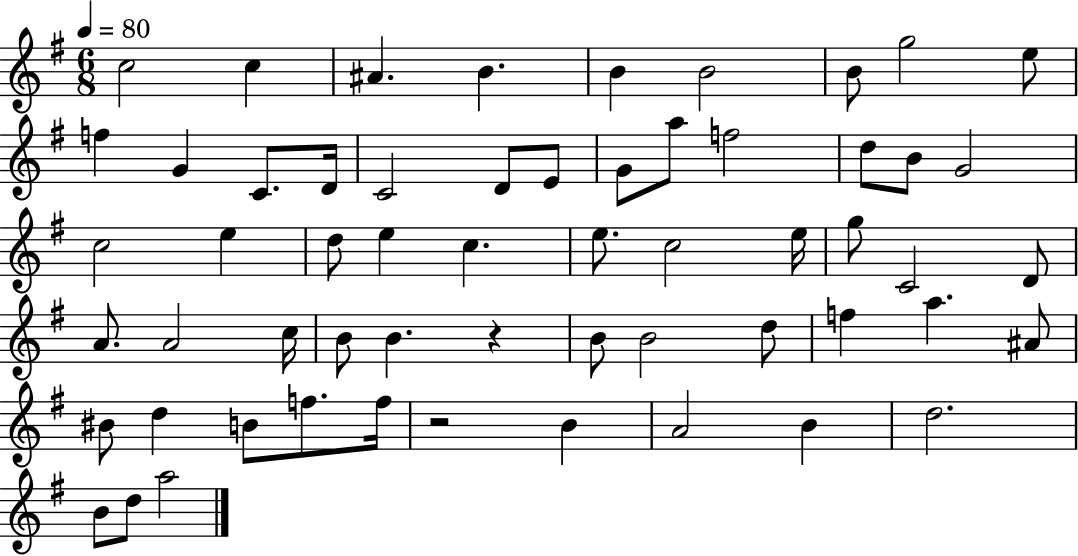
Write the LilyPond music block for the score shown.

{
  \clef treble
  \numericTimeSignature
  \time 6/8
  \key g \major
  \tempo 4 = 80
  c''2 c''4 | ais'4. b'4. | b'4 b'2 | b'8 g''2 e''8 | \break f''4 g'4 c'8. d'16 | c'2 d'8 e'8 | g'8 a''8 f''2 | d''8 b'8 g'2 | \break c''2 e''4 | d''8 e''4 c''4. | e''8. c''2 e''16 | g''8 c'2 d'8 | \break a'8. a'2 c''16 | b'8 b'4. r4 | b'8 b'2 d''8 | f''4 a''4. ais'8 | \break bis'8 d''4 b'8 f''8. f''16 | r2 b'4 | a'2 b'4 | d''2. | \break b'8 d''8 a''2 | \bar "|."
}